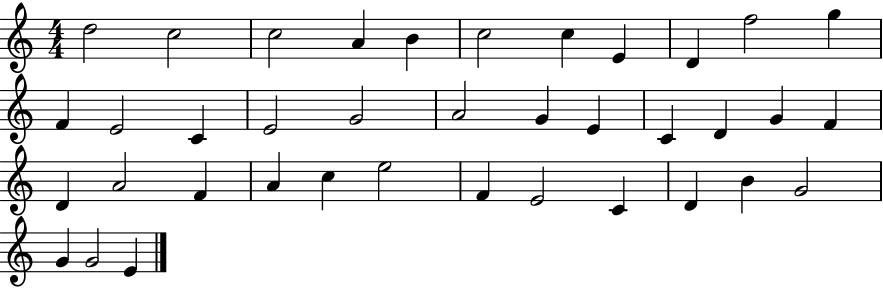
D5/h C5/h C5/h A4/q B4/q C5/h C5/q E4/q D4/q F5/h G5/q F4/q E4/h C4/q E4/h G4/h A4/h G4/q E4/q C4/q D4/q G4/q F4/q D4/q A4/h F4/q A4/q C5/q E5/h F4/q E4/h C4/q D4/q B4/q G4/h G4/q G4/h E4/q